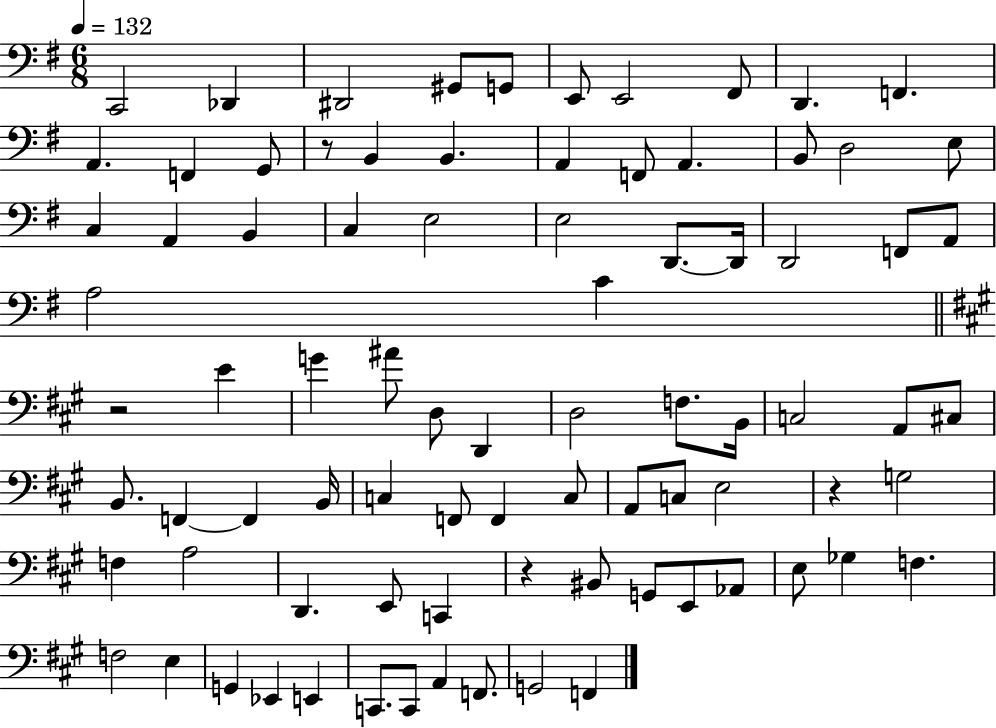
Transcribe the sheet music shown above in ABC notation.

X:1
T:
M:6/8
L:1/8
Q:1/4=132
K:G clef=bass
C,,4 _D,,2 | ^D,,4 ^G,, =G,, | E,, E,,4 F,, | D,,3 =F,,3 |
A,,3 =F,,2 G,, | z B,,2 B,,3 | A,,2 =F,, A,,3 | B,, D,4 E, |
C,2 A,,2 B,,2 | C,2 E,4 | E,4 D,,3/2- D,,/2 | D,,4 =F,, A,, |
A,4 C2 ||
K:A clef=bass
z4 E2 | =G2 ^A D, D,,2 | D,4 =F,3/2 B,,/2 | =C,4 A,, ^C, |
B,,3/2 =F,,2- =F,,2 B,,/2 | =C,2 =F,, =F,,2 =C, | A,, =C, E,4 | z2 =G,4 |
=F,2 A,4 | D,,3 E,, =C,,2 | z2 ^B,, =G,, E,, _A,, | E, _G,2 =F,3 |
=F,4 E,2 | =G,,2 _E,,2 =E,,2 | =C,,3/2 =C,, A,,2 =F,,3/2 | =G,,4 =F,,2 |]